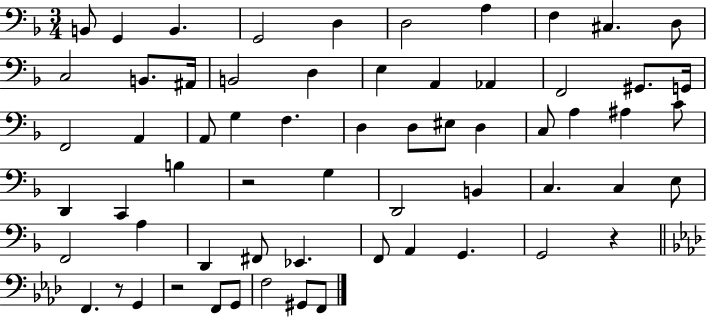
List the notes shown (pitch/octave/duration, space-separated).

B2/e G2/q B2/q. G2/h D3/q D3/h A3/q F3/q C#3/q. D3/e C3/h B2/e. A#2/s B2/h D3/q E3/q A2/q Ab2/q F2/h G#2/e. G2/s F2/h A2/q A2/e G3/q F3/q. D3/q D3/e E#3/e D3/q C3/e A3/q A#3/q C4/e D2/q C2/q B3/q R/h G3/q D2/h B2/q C3/q. C3/q E3/e F2/h A3/q D2/q F#2/e Eb2/q. F2/e A2/q G2/q. G2/h R/q F2/q. R/e G2/q R/h F2/e G2/e F3/h G#2/e F2/e